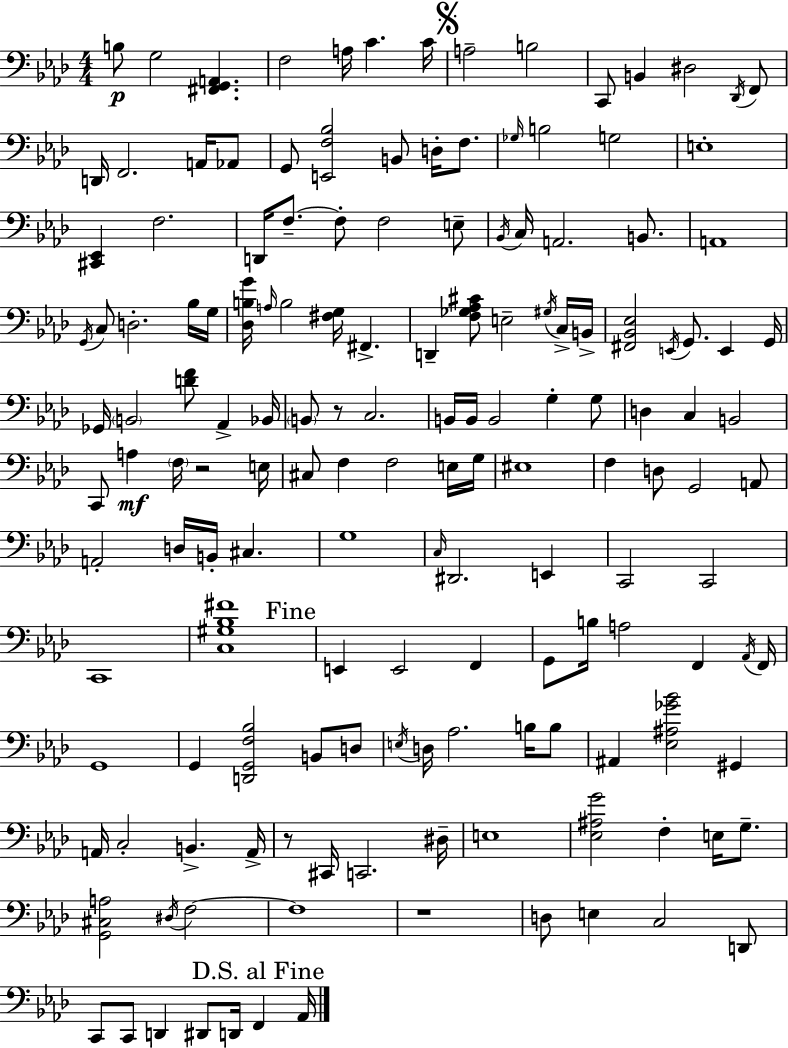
B3/e G3/h [F#2,G2,A2]/q. F3/h A3/s C4/q. C4/s A3/h B3/h C2/e B2/q D#3/h {Db2/s} F2/e D2/s F2/h. A2/s Ab2/e G2/e [E2,F3,Bb3]/h B2/e D3/s F3/e. {Gb3/s} B3/h G3/h E3/w [C#2,Eb2]/q F3/h. D2/s F3/e. F3/e F3/h E3/e {Bb2/s} C3/s A2/h. B2/e. A2/w {G2/s} C3/e D3/h. Bb3/s G3/s [Db3,B3,G4]/s {A3/s} B3/h [F#3,G3]/s F#2/q. D2/q [F3,Gb3,Ab3,C#4]/e E3/h {G#3/s} C3/s B2/s [F#2,Bb2,Eb3]/h {E2/s} G2/e. E2/q G2/s Gb2/s B2/h [D4,F4]/e Ab2/q Bb2/s B2/e R/e C3/h. B2/s B2/s B2/h G3/q G3/e D3/q C3/q B2/h C2/e A3/q F3/s R/h E3/s C#3/e F3/q F3/h E3/s G3/s E#3/w F3/q D3/e G2/h A2/e A2/h D3/s B2/s C#3/q. G3/w {C3/s} D#2/h. E2/q C2/h C2/h C2/w [C3,G#3,Bb3,F#4]/w E2/q E2/h F2/q G2/e B3/s A3/h F2/q {Ab2/s} F2/s G2/w G2/q [D2,G2,F3,Bb3]/h B2/e D3/e {E3/s} D3/s Ab3/h. B3/s B3/e A#2/q [Eb3,A#3,Gb4,Bb4]/h G#2/q A2/s C3/h B2/q. A2/s R/e C#2/s C2/h. D#3/s E3/w [Eb3,A#3,G4]/h F3/q E3/s G3/e. [G2,C#3,A3]/h {D#3/s} F3/h F3/w R/w D3/e E3/q C3/h D2/e C2/e C2/e D2/q D#2/e D2/s F2/q Ab2/s